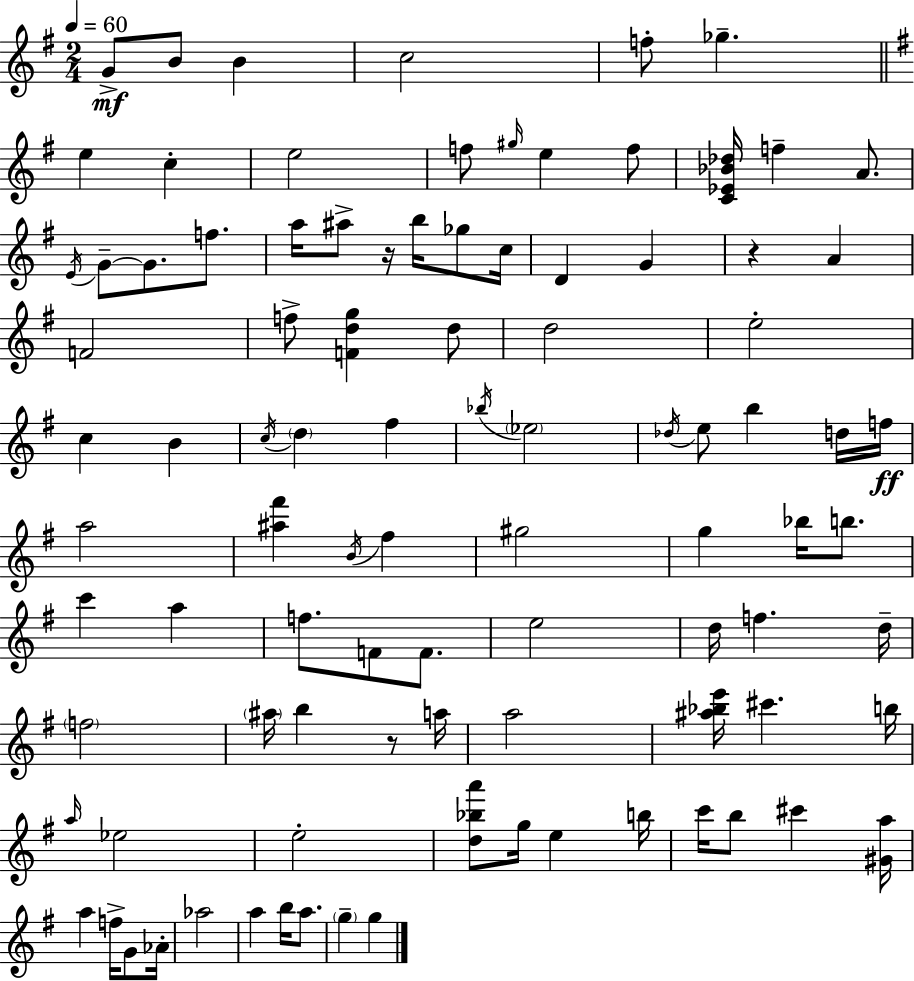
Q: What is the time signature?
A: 2/4